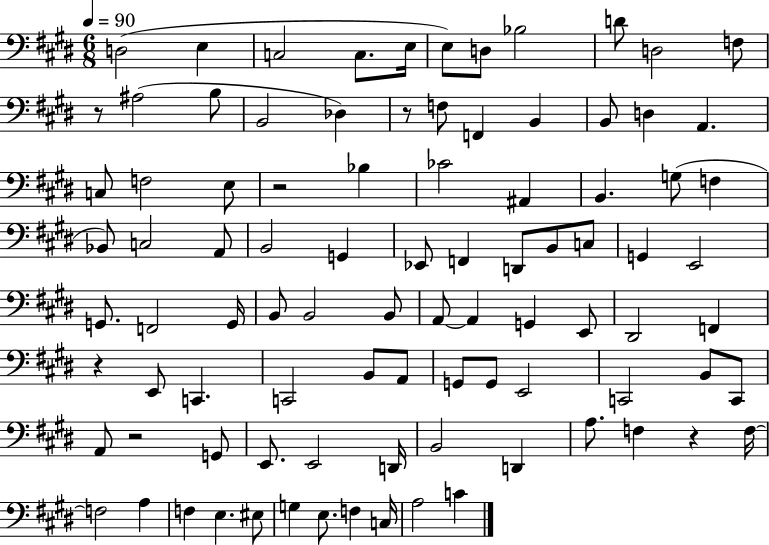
{
  \clef bass
  \numericTimeSignature
  \time 6/8
  \key e \major
  \tempo 4 = 90
  d2( e4 | c2 c8. e16 | e8) d8 bes2 | d'8 d2 f8 | \break r8 ais2( b8 | b,2 des4) | r8 f8 f,4 b,4 | b,8 d4 a,4. | \break c8 f2 e8 | r2 bes4 | ces'2 ais,4 | b,4. g8( f4 | \break bes,8) c2 a,8 | b,2 g,4 | ees,8 f,4 d,8 b,8 c8 | g,4 e,2 | \break g,8. f,2 g,16 | b,8 b,2 b,8 | a,8~ a,4 g,4 e,8 | dis,2 f,4 | \break r4 e,8 c,4. | c,2 b,8 a,8 | g,8 g,8 e,2 | c,2 b,8 c,8 | \break a,8 r2 g,8 | e,8. e,2 d,16 | b,2 d,4 | a8. f4 r4 f16~ | \break f2 a4 | f4 e4. eis8 | g4 e8. f4 c16 | a2 c'4 | \break \bar "|."
}